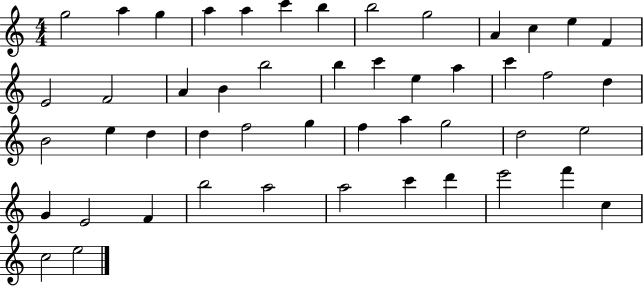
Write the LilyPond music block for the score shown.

{
  \clef treble
  \numericTimeSignature
  \time 4/4
  \key c \major
  g''2 a''4 g''4 | a''4 a''4 c'''4 b''4 | b''2 g''2 | a'4 c''4 e''4 f'4 | \break e'2 f'2 | a'4 b'4 b''2 | b''4 c'''4 e''4 a''4 | c'''4 f''2 d''4 | \break b'2 e''4 d''4 | d''4 f''2 g''4 | f''4 a''4 g''2 | d''2 e''2 | \break g'4 e'2 f'4 | b''2 a''2 | a''2 c'''4 d'''4 | e'''2 f'''4 c''4 | \break c''2 e''2 | \bar "|."
}